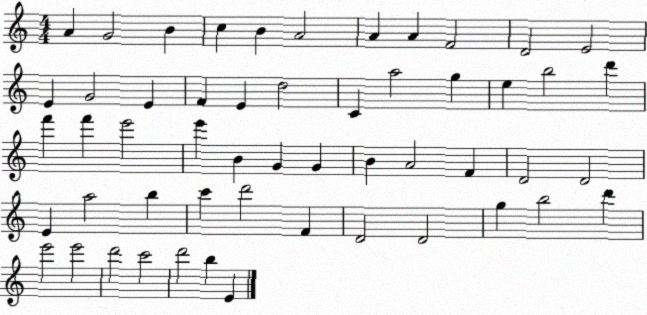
X:1
T:
M:4/4
L:1/8
K:C
A2 G4 B2 | c2 B2 A4 | A2 A2 F4 | D4 E4 |
E2 G4 E2 | F2 E2 d4 | C2 a4 g2 | e2 b4 d'2 |
f'2 f'2 e'4 | e'2 B2 G2 G2 | B2 A4 F2 | D4 D4 |
E2 a4 b2 | c'2 d'4 F2 | D4 D4 | g2 b4 d'2 |
e'4 e'4 | d'4 c'4 | d'4 b2 E2 |]